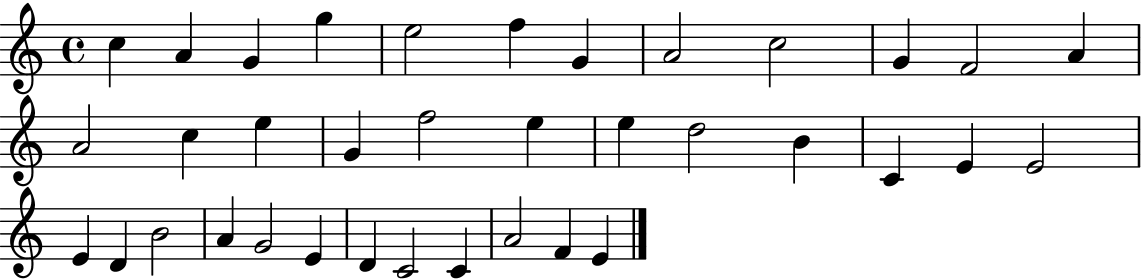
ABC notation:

X:1
T:
M:C
L:1/8
K:C
c2 A2 G2 g2 | e4 f2 G2 | A4 c4 | G2 F4 A2 |
A4 c2 e2 | G2 f4 e2 | e2 d4 B2 | C2 E2 E4 |
E2 D2 B4 | A2 G4 E2 | D2 C4 C2 | A4 F2 E2 |]